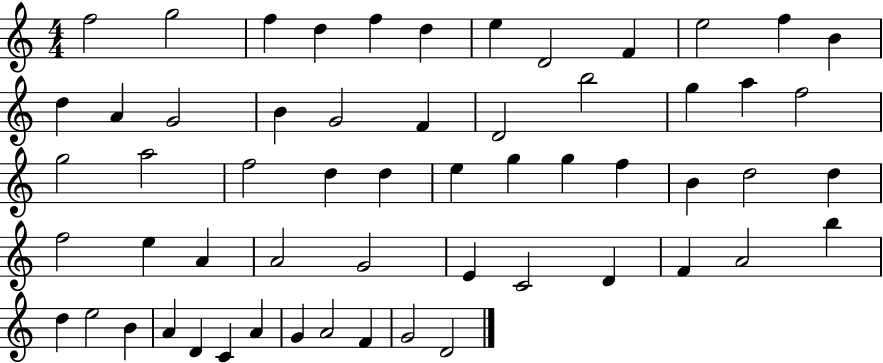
{
  \clef treble
  \numericTimeSignature
  \time 4/4
  \key c \major
  f''2 g''2 | f''4 d''4 f''4 d''4 | e''4 d'2 f'4 | e''2 f''4 b'4 | \break d''4 a'4 g'2 | b'4 g'2 f'4 | d'2 b''2 | g''4 a''4 f''2 | \break g''2 a''2 | f''2 d''4 d''4 | e''4 g''4 g''4 f''4 | b'4 d''2 d''4 | \break f''2 e''4 a'4 | a'2 g'2 | e'4 c'2 d'4 | f'4 a'2 b''4 | \break d''4 e''2 b'4 | a'4 d'4 c'4 a'4 | g'4 a'2 f'4 | g'2 d'2 | \break \bar "|."
}